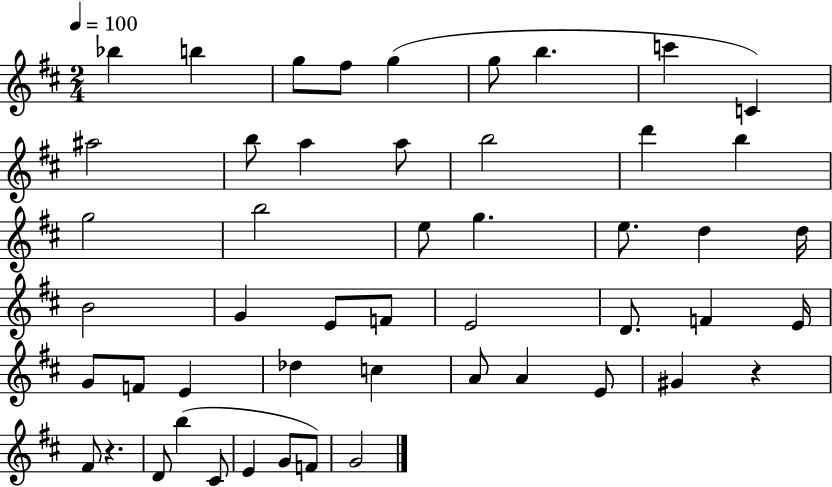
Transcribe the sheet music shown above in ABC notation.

X:1
T:
M:2/4
L:1/8
Q:1/4=100
K:D
_b2 =b2 | g f (g2 | g b3 | =c'2 =C2) |
^a4 | b a2 a | b4 | d'2 b2 |
g4 | b4 | e g3 | e3/2 d2 d/2 |
B4 | G2 E =F | E4 | D3/2 =F2 E/2 |
G =F E2 | _d2 =c2 | A A2 E | ^G2 z2 |
F z3 | D (b2 C | E2 G =F) | G4 |]